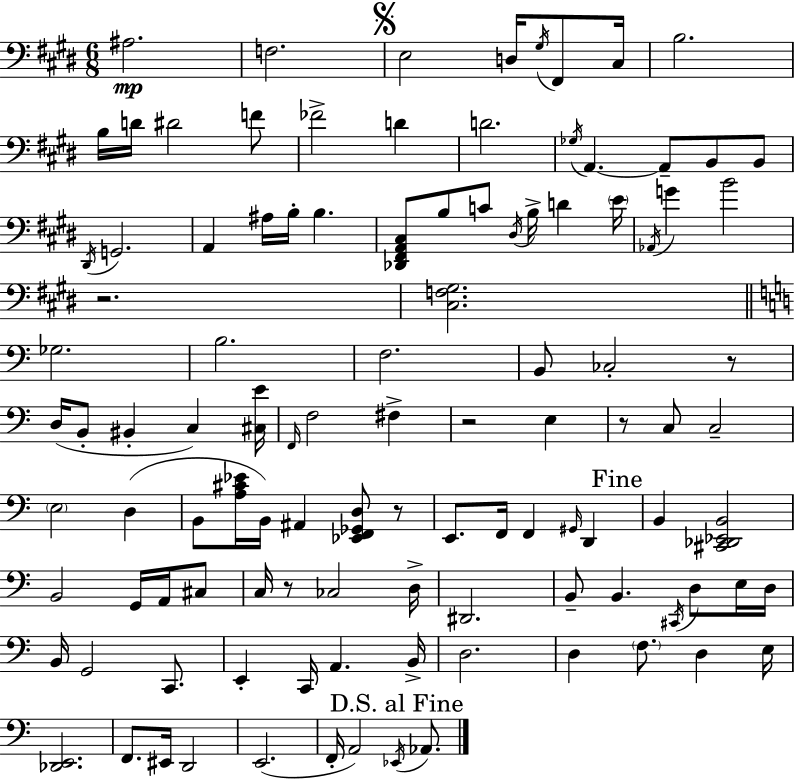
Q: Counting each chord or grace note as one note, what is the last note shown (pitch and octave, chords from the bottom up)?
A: Ab2